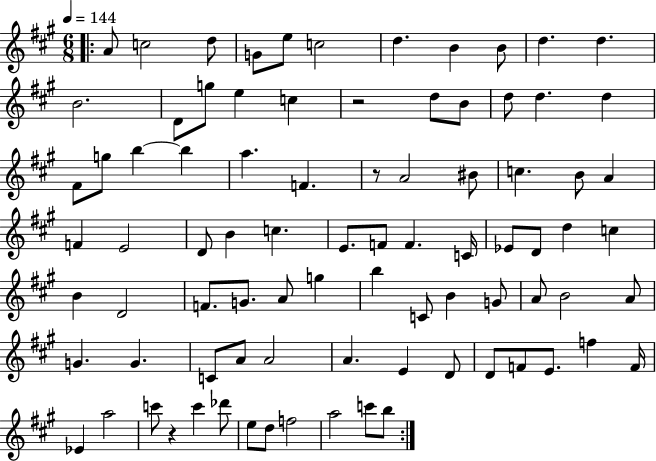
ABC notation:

X:1
T:
M:6/8
L:1/8
Q:1/4=144
K:A
|: A =c4 d | =G e =c4 | d3 B2 B | d3 d3 |
B6 | D =g e2 =c2 | z4 d B | d d3 d2 |
F =g b2- b2 | a3 =F3 | z A4 ^B | =c3 B A2 |
=F2 E4 | D B2 =c3 | E3/2 =F =F3 =C/2 | _E D d2 =c2 |
B2 D4 | =F3/2 =G3/2 A =g2 | b2 =C B2 =G | A B4 A |
=G3 =G3 | =C A A4 | A3 E2 D | D =F E3/2 =f2 =F/2 |
_E2 a4 | =c' z2 =c'2 _d' | e d =f4 | a4 =c' b :|